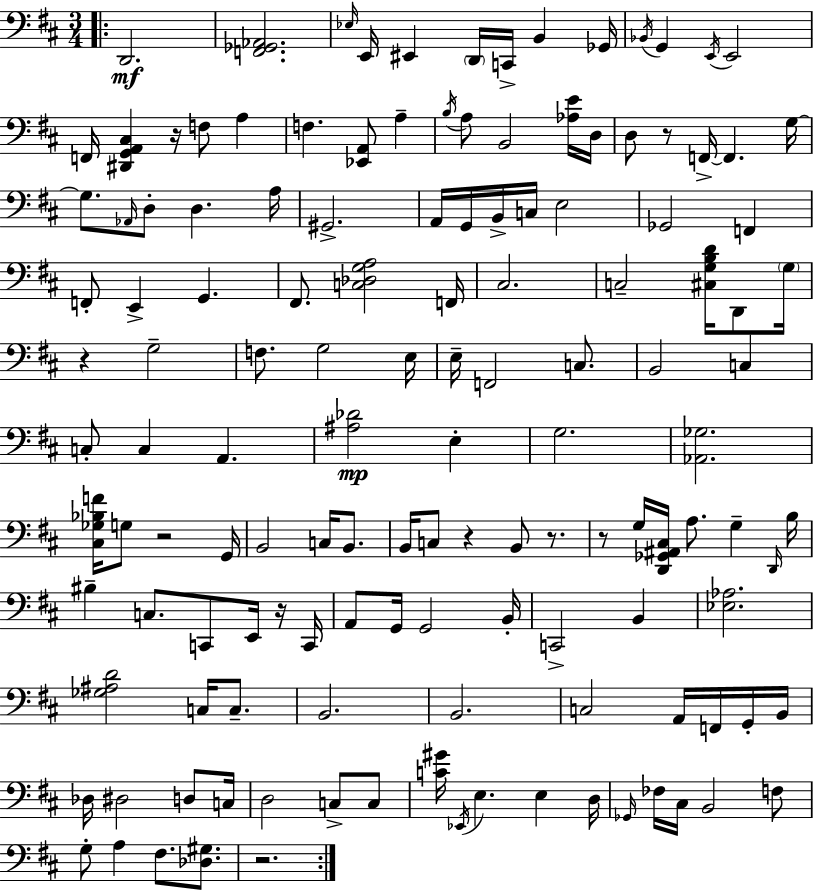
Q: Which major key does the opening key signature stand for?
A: D major